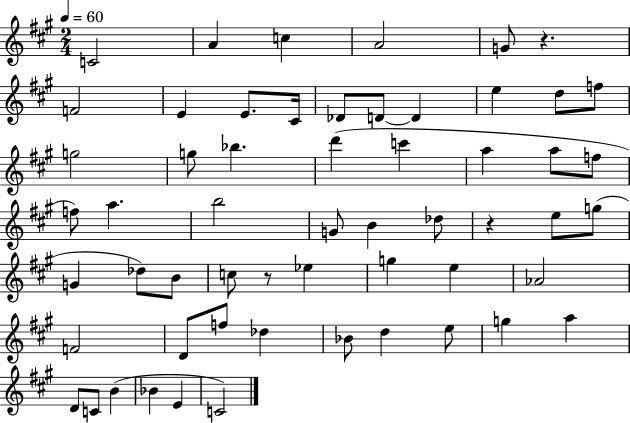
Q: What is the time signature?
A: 2/4